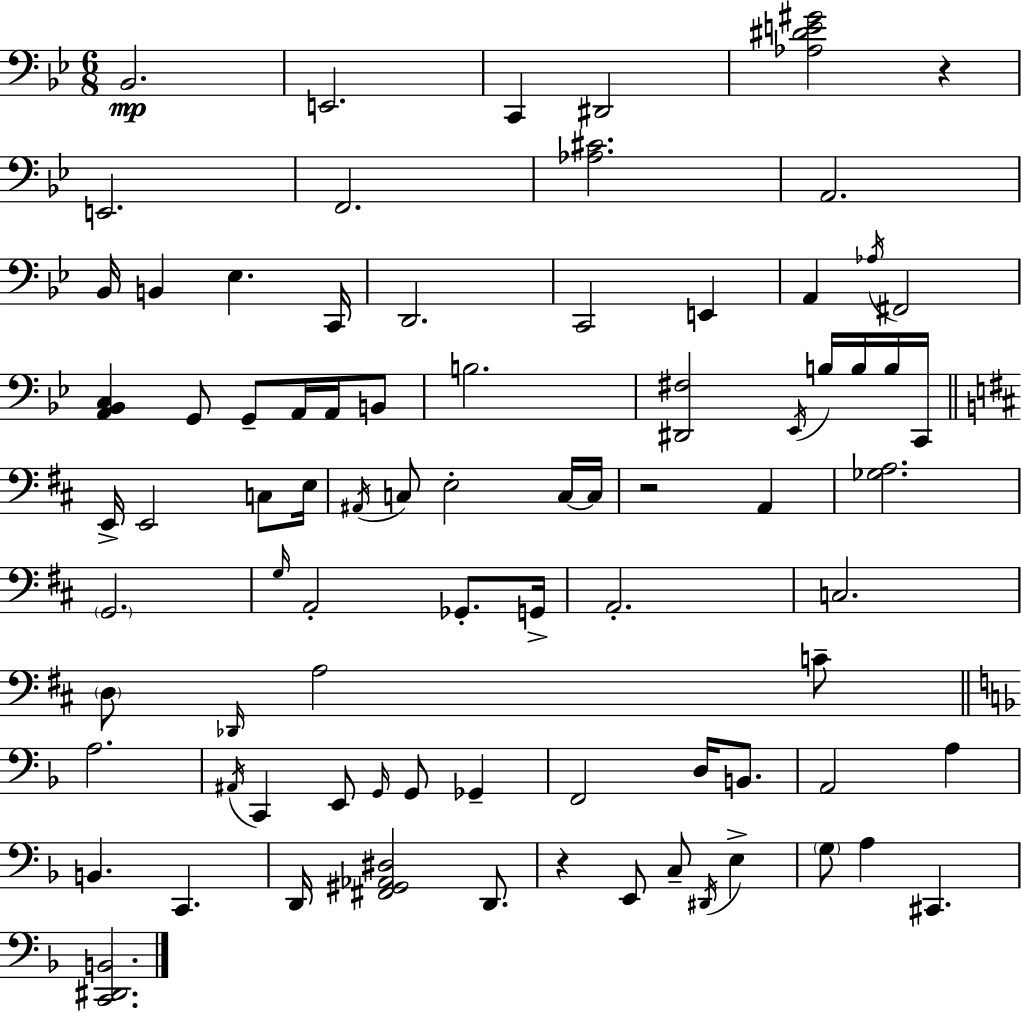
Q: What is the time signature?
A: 6/8